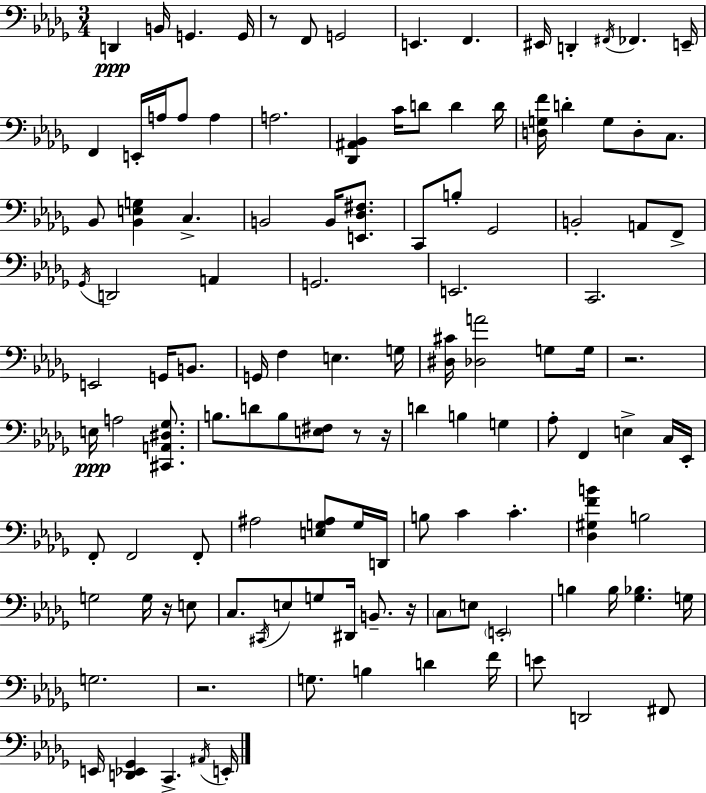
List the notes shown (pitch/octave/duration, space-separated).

D2/q B2/s G2/q. G2/s R/e F2/e G2/h E2/q. F2/q. E#2/s D2/q {F#2/s} Fb2/q. E2/s F2/q E2/s A3/s A3/e A3/q A3/h. [Db2,A#2,Bb2]/q C4/s D4/e D4/q D4/s [D3,G3,F4]/s D4/q G3/e D3/e C3/e. Bb2/e [Bb2,E3,G3]/q C3/q. B2/h B2/s [E2,Db3,F#3]/e. C2/e B3/e Gb2/h B2/h A2/e F2/e {Gb2/s} D2/h A2/q G2/h. E2/h. C2/h. E2/h G2/s B2/e. G2/s F3/q E3/q. G3/s [D#3,C#4]/s [Db3,A4]/h G3/e G3/s R/h. E3/s A3/h [C#2,A2,D#3,Gb3]/e. B3/e. D4/e B3/e [E3,F#3]/e R/e R/s D4/q B3/q G3/q Ab3/e F2/q E3/q C3/s Eb2/s F2/e F2/h F2/e A#3/h [E3,G3,A#3]/e G3/s D2/s B3/e C4/q C4/q. [Db3,G#3,F4,B4]/q B3/h G3/h G3/s R/s E3/e C3/e. {C#2/s} E3/e G3/e D#2/s B2/e. R/s C3/e E3/e E2/h B3/q B3/s [Gb3,Bb3]/q. G3/s G3/h. R/h. G3/e. B3/q D4/q F4/s E4/e D2/h F#2/e E2/s [D2,Eb2,Gb2]/q C2/q. {A#2/s} E2/s